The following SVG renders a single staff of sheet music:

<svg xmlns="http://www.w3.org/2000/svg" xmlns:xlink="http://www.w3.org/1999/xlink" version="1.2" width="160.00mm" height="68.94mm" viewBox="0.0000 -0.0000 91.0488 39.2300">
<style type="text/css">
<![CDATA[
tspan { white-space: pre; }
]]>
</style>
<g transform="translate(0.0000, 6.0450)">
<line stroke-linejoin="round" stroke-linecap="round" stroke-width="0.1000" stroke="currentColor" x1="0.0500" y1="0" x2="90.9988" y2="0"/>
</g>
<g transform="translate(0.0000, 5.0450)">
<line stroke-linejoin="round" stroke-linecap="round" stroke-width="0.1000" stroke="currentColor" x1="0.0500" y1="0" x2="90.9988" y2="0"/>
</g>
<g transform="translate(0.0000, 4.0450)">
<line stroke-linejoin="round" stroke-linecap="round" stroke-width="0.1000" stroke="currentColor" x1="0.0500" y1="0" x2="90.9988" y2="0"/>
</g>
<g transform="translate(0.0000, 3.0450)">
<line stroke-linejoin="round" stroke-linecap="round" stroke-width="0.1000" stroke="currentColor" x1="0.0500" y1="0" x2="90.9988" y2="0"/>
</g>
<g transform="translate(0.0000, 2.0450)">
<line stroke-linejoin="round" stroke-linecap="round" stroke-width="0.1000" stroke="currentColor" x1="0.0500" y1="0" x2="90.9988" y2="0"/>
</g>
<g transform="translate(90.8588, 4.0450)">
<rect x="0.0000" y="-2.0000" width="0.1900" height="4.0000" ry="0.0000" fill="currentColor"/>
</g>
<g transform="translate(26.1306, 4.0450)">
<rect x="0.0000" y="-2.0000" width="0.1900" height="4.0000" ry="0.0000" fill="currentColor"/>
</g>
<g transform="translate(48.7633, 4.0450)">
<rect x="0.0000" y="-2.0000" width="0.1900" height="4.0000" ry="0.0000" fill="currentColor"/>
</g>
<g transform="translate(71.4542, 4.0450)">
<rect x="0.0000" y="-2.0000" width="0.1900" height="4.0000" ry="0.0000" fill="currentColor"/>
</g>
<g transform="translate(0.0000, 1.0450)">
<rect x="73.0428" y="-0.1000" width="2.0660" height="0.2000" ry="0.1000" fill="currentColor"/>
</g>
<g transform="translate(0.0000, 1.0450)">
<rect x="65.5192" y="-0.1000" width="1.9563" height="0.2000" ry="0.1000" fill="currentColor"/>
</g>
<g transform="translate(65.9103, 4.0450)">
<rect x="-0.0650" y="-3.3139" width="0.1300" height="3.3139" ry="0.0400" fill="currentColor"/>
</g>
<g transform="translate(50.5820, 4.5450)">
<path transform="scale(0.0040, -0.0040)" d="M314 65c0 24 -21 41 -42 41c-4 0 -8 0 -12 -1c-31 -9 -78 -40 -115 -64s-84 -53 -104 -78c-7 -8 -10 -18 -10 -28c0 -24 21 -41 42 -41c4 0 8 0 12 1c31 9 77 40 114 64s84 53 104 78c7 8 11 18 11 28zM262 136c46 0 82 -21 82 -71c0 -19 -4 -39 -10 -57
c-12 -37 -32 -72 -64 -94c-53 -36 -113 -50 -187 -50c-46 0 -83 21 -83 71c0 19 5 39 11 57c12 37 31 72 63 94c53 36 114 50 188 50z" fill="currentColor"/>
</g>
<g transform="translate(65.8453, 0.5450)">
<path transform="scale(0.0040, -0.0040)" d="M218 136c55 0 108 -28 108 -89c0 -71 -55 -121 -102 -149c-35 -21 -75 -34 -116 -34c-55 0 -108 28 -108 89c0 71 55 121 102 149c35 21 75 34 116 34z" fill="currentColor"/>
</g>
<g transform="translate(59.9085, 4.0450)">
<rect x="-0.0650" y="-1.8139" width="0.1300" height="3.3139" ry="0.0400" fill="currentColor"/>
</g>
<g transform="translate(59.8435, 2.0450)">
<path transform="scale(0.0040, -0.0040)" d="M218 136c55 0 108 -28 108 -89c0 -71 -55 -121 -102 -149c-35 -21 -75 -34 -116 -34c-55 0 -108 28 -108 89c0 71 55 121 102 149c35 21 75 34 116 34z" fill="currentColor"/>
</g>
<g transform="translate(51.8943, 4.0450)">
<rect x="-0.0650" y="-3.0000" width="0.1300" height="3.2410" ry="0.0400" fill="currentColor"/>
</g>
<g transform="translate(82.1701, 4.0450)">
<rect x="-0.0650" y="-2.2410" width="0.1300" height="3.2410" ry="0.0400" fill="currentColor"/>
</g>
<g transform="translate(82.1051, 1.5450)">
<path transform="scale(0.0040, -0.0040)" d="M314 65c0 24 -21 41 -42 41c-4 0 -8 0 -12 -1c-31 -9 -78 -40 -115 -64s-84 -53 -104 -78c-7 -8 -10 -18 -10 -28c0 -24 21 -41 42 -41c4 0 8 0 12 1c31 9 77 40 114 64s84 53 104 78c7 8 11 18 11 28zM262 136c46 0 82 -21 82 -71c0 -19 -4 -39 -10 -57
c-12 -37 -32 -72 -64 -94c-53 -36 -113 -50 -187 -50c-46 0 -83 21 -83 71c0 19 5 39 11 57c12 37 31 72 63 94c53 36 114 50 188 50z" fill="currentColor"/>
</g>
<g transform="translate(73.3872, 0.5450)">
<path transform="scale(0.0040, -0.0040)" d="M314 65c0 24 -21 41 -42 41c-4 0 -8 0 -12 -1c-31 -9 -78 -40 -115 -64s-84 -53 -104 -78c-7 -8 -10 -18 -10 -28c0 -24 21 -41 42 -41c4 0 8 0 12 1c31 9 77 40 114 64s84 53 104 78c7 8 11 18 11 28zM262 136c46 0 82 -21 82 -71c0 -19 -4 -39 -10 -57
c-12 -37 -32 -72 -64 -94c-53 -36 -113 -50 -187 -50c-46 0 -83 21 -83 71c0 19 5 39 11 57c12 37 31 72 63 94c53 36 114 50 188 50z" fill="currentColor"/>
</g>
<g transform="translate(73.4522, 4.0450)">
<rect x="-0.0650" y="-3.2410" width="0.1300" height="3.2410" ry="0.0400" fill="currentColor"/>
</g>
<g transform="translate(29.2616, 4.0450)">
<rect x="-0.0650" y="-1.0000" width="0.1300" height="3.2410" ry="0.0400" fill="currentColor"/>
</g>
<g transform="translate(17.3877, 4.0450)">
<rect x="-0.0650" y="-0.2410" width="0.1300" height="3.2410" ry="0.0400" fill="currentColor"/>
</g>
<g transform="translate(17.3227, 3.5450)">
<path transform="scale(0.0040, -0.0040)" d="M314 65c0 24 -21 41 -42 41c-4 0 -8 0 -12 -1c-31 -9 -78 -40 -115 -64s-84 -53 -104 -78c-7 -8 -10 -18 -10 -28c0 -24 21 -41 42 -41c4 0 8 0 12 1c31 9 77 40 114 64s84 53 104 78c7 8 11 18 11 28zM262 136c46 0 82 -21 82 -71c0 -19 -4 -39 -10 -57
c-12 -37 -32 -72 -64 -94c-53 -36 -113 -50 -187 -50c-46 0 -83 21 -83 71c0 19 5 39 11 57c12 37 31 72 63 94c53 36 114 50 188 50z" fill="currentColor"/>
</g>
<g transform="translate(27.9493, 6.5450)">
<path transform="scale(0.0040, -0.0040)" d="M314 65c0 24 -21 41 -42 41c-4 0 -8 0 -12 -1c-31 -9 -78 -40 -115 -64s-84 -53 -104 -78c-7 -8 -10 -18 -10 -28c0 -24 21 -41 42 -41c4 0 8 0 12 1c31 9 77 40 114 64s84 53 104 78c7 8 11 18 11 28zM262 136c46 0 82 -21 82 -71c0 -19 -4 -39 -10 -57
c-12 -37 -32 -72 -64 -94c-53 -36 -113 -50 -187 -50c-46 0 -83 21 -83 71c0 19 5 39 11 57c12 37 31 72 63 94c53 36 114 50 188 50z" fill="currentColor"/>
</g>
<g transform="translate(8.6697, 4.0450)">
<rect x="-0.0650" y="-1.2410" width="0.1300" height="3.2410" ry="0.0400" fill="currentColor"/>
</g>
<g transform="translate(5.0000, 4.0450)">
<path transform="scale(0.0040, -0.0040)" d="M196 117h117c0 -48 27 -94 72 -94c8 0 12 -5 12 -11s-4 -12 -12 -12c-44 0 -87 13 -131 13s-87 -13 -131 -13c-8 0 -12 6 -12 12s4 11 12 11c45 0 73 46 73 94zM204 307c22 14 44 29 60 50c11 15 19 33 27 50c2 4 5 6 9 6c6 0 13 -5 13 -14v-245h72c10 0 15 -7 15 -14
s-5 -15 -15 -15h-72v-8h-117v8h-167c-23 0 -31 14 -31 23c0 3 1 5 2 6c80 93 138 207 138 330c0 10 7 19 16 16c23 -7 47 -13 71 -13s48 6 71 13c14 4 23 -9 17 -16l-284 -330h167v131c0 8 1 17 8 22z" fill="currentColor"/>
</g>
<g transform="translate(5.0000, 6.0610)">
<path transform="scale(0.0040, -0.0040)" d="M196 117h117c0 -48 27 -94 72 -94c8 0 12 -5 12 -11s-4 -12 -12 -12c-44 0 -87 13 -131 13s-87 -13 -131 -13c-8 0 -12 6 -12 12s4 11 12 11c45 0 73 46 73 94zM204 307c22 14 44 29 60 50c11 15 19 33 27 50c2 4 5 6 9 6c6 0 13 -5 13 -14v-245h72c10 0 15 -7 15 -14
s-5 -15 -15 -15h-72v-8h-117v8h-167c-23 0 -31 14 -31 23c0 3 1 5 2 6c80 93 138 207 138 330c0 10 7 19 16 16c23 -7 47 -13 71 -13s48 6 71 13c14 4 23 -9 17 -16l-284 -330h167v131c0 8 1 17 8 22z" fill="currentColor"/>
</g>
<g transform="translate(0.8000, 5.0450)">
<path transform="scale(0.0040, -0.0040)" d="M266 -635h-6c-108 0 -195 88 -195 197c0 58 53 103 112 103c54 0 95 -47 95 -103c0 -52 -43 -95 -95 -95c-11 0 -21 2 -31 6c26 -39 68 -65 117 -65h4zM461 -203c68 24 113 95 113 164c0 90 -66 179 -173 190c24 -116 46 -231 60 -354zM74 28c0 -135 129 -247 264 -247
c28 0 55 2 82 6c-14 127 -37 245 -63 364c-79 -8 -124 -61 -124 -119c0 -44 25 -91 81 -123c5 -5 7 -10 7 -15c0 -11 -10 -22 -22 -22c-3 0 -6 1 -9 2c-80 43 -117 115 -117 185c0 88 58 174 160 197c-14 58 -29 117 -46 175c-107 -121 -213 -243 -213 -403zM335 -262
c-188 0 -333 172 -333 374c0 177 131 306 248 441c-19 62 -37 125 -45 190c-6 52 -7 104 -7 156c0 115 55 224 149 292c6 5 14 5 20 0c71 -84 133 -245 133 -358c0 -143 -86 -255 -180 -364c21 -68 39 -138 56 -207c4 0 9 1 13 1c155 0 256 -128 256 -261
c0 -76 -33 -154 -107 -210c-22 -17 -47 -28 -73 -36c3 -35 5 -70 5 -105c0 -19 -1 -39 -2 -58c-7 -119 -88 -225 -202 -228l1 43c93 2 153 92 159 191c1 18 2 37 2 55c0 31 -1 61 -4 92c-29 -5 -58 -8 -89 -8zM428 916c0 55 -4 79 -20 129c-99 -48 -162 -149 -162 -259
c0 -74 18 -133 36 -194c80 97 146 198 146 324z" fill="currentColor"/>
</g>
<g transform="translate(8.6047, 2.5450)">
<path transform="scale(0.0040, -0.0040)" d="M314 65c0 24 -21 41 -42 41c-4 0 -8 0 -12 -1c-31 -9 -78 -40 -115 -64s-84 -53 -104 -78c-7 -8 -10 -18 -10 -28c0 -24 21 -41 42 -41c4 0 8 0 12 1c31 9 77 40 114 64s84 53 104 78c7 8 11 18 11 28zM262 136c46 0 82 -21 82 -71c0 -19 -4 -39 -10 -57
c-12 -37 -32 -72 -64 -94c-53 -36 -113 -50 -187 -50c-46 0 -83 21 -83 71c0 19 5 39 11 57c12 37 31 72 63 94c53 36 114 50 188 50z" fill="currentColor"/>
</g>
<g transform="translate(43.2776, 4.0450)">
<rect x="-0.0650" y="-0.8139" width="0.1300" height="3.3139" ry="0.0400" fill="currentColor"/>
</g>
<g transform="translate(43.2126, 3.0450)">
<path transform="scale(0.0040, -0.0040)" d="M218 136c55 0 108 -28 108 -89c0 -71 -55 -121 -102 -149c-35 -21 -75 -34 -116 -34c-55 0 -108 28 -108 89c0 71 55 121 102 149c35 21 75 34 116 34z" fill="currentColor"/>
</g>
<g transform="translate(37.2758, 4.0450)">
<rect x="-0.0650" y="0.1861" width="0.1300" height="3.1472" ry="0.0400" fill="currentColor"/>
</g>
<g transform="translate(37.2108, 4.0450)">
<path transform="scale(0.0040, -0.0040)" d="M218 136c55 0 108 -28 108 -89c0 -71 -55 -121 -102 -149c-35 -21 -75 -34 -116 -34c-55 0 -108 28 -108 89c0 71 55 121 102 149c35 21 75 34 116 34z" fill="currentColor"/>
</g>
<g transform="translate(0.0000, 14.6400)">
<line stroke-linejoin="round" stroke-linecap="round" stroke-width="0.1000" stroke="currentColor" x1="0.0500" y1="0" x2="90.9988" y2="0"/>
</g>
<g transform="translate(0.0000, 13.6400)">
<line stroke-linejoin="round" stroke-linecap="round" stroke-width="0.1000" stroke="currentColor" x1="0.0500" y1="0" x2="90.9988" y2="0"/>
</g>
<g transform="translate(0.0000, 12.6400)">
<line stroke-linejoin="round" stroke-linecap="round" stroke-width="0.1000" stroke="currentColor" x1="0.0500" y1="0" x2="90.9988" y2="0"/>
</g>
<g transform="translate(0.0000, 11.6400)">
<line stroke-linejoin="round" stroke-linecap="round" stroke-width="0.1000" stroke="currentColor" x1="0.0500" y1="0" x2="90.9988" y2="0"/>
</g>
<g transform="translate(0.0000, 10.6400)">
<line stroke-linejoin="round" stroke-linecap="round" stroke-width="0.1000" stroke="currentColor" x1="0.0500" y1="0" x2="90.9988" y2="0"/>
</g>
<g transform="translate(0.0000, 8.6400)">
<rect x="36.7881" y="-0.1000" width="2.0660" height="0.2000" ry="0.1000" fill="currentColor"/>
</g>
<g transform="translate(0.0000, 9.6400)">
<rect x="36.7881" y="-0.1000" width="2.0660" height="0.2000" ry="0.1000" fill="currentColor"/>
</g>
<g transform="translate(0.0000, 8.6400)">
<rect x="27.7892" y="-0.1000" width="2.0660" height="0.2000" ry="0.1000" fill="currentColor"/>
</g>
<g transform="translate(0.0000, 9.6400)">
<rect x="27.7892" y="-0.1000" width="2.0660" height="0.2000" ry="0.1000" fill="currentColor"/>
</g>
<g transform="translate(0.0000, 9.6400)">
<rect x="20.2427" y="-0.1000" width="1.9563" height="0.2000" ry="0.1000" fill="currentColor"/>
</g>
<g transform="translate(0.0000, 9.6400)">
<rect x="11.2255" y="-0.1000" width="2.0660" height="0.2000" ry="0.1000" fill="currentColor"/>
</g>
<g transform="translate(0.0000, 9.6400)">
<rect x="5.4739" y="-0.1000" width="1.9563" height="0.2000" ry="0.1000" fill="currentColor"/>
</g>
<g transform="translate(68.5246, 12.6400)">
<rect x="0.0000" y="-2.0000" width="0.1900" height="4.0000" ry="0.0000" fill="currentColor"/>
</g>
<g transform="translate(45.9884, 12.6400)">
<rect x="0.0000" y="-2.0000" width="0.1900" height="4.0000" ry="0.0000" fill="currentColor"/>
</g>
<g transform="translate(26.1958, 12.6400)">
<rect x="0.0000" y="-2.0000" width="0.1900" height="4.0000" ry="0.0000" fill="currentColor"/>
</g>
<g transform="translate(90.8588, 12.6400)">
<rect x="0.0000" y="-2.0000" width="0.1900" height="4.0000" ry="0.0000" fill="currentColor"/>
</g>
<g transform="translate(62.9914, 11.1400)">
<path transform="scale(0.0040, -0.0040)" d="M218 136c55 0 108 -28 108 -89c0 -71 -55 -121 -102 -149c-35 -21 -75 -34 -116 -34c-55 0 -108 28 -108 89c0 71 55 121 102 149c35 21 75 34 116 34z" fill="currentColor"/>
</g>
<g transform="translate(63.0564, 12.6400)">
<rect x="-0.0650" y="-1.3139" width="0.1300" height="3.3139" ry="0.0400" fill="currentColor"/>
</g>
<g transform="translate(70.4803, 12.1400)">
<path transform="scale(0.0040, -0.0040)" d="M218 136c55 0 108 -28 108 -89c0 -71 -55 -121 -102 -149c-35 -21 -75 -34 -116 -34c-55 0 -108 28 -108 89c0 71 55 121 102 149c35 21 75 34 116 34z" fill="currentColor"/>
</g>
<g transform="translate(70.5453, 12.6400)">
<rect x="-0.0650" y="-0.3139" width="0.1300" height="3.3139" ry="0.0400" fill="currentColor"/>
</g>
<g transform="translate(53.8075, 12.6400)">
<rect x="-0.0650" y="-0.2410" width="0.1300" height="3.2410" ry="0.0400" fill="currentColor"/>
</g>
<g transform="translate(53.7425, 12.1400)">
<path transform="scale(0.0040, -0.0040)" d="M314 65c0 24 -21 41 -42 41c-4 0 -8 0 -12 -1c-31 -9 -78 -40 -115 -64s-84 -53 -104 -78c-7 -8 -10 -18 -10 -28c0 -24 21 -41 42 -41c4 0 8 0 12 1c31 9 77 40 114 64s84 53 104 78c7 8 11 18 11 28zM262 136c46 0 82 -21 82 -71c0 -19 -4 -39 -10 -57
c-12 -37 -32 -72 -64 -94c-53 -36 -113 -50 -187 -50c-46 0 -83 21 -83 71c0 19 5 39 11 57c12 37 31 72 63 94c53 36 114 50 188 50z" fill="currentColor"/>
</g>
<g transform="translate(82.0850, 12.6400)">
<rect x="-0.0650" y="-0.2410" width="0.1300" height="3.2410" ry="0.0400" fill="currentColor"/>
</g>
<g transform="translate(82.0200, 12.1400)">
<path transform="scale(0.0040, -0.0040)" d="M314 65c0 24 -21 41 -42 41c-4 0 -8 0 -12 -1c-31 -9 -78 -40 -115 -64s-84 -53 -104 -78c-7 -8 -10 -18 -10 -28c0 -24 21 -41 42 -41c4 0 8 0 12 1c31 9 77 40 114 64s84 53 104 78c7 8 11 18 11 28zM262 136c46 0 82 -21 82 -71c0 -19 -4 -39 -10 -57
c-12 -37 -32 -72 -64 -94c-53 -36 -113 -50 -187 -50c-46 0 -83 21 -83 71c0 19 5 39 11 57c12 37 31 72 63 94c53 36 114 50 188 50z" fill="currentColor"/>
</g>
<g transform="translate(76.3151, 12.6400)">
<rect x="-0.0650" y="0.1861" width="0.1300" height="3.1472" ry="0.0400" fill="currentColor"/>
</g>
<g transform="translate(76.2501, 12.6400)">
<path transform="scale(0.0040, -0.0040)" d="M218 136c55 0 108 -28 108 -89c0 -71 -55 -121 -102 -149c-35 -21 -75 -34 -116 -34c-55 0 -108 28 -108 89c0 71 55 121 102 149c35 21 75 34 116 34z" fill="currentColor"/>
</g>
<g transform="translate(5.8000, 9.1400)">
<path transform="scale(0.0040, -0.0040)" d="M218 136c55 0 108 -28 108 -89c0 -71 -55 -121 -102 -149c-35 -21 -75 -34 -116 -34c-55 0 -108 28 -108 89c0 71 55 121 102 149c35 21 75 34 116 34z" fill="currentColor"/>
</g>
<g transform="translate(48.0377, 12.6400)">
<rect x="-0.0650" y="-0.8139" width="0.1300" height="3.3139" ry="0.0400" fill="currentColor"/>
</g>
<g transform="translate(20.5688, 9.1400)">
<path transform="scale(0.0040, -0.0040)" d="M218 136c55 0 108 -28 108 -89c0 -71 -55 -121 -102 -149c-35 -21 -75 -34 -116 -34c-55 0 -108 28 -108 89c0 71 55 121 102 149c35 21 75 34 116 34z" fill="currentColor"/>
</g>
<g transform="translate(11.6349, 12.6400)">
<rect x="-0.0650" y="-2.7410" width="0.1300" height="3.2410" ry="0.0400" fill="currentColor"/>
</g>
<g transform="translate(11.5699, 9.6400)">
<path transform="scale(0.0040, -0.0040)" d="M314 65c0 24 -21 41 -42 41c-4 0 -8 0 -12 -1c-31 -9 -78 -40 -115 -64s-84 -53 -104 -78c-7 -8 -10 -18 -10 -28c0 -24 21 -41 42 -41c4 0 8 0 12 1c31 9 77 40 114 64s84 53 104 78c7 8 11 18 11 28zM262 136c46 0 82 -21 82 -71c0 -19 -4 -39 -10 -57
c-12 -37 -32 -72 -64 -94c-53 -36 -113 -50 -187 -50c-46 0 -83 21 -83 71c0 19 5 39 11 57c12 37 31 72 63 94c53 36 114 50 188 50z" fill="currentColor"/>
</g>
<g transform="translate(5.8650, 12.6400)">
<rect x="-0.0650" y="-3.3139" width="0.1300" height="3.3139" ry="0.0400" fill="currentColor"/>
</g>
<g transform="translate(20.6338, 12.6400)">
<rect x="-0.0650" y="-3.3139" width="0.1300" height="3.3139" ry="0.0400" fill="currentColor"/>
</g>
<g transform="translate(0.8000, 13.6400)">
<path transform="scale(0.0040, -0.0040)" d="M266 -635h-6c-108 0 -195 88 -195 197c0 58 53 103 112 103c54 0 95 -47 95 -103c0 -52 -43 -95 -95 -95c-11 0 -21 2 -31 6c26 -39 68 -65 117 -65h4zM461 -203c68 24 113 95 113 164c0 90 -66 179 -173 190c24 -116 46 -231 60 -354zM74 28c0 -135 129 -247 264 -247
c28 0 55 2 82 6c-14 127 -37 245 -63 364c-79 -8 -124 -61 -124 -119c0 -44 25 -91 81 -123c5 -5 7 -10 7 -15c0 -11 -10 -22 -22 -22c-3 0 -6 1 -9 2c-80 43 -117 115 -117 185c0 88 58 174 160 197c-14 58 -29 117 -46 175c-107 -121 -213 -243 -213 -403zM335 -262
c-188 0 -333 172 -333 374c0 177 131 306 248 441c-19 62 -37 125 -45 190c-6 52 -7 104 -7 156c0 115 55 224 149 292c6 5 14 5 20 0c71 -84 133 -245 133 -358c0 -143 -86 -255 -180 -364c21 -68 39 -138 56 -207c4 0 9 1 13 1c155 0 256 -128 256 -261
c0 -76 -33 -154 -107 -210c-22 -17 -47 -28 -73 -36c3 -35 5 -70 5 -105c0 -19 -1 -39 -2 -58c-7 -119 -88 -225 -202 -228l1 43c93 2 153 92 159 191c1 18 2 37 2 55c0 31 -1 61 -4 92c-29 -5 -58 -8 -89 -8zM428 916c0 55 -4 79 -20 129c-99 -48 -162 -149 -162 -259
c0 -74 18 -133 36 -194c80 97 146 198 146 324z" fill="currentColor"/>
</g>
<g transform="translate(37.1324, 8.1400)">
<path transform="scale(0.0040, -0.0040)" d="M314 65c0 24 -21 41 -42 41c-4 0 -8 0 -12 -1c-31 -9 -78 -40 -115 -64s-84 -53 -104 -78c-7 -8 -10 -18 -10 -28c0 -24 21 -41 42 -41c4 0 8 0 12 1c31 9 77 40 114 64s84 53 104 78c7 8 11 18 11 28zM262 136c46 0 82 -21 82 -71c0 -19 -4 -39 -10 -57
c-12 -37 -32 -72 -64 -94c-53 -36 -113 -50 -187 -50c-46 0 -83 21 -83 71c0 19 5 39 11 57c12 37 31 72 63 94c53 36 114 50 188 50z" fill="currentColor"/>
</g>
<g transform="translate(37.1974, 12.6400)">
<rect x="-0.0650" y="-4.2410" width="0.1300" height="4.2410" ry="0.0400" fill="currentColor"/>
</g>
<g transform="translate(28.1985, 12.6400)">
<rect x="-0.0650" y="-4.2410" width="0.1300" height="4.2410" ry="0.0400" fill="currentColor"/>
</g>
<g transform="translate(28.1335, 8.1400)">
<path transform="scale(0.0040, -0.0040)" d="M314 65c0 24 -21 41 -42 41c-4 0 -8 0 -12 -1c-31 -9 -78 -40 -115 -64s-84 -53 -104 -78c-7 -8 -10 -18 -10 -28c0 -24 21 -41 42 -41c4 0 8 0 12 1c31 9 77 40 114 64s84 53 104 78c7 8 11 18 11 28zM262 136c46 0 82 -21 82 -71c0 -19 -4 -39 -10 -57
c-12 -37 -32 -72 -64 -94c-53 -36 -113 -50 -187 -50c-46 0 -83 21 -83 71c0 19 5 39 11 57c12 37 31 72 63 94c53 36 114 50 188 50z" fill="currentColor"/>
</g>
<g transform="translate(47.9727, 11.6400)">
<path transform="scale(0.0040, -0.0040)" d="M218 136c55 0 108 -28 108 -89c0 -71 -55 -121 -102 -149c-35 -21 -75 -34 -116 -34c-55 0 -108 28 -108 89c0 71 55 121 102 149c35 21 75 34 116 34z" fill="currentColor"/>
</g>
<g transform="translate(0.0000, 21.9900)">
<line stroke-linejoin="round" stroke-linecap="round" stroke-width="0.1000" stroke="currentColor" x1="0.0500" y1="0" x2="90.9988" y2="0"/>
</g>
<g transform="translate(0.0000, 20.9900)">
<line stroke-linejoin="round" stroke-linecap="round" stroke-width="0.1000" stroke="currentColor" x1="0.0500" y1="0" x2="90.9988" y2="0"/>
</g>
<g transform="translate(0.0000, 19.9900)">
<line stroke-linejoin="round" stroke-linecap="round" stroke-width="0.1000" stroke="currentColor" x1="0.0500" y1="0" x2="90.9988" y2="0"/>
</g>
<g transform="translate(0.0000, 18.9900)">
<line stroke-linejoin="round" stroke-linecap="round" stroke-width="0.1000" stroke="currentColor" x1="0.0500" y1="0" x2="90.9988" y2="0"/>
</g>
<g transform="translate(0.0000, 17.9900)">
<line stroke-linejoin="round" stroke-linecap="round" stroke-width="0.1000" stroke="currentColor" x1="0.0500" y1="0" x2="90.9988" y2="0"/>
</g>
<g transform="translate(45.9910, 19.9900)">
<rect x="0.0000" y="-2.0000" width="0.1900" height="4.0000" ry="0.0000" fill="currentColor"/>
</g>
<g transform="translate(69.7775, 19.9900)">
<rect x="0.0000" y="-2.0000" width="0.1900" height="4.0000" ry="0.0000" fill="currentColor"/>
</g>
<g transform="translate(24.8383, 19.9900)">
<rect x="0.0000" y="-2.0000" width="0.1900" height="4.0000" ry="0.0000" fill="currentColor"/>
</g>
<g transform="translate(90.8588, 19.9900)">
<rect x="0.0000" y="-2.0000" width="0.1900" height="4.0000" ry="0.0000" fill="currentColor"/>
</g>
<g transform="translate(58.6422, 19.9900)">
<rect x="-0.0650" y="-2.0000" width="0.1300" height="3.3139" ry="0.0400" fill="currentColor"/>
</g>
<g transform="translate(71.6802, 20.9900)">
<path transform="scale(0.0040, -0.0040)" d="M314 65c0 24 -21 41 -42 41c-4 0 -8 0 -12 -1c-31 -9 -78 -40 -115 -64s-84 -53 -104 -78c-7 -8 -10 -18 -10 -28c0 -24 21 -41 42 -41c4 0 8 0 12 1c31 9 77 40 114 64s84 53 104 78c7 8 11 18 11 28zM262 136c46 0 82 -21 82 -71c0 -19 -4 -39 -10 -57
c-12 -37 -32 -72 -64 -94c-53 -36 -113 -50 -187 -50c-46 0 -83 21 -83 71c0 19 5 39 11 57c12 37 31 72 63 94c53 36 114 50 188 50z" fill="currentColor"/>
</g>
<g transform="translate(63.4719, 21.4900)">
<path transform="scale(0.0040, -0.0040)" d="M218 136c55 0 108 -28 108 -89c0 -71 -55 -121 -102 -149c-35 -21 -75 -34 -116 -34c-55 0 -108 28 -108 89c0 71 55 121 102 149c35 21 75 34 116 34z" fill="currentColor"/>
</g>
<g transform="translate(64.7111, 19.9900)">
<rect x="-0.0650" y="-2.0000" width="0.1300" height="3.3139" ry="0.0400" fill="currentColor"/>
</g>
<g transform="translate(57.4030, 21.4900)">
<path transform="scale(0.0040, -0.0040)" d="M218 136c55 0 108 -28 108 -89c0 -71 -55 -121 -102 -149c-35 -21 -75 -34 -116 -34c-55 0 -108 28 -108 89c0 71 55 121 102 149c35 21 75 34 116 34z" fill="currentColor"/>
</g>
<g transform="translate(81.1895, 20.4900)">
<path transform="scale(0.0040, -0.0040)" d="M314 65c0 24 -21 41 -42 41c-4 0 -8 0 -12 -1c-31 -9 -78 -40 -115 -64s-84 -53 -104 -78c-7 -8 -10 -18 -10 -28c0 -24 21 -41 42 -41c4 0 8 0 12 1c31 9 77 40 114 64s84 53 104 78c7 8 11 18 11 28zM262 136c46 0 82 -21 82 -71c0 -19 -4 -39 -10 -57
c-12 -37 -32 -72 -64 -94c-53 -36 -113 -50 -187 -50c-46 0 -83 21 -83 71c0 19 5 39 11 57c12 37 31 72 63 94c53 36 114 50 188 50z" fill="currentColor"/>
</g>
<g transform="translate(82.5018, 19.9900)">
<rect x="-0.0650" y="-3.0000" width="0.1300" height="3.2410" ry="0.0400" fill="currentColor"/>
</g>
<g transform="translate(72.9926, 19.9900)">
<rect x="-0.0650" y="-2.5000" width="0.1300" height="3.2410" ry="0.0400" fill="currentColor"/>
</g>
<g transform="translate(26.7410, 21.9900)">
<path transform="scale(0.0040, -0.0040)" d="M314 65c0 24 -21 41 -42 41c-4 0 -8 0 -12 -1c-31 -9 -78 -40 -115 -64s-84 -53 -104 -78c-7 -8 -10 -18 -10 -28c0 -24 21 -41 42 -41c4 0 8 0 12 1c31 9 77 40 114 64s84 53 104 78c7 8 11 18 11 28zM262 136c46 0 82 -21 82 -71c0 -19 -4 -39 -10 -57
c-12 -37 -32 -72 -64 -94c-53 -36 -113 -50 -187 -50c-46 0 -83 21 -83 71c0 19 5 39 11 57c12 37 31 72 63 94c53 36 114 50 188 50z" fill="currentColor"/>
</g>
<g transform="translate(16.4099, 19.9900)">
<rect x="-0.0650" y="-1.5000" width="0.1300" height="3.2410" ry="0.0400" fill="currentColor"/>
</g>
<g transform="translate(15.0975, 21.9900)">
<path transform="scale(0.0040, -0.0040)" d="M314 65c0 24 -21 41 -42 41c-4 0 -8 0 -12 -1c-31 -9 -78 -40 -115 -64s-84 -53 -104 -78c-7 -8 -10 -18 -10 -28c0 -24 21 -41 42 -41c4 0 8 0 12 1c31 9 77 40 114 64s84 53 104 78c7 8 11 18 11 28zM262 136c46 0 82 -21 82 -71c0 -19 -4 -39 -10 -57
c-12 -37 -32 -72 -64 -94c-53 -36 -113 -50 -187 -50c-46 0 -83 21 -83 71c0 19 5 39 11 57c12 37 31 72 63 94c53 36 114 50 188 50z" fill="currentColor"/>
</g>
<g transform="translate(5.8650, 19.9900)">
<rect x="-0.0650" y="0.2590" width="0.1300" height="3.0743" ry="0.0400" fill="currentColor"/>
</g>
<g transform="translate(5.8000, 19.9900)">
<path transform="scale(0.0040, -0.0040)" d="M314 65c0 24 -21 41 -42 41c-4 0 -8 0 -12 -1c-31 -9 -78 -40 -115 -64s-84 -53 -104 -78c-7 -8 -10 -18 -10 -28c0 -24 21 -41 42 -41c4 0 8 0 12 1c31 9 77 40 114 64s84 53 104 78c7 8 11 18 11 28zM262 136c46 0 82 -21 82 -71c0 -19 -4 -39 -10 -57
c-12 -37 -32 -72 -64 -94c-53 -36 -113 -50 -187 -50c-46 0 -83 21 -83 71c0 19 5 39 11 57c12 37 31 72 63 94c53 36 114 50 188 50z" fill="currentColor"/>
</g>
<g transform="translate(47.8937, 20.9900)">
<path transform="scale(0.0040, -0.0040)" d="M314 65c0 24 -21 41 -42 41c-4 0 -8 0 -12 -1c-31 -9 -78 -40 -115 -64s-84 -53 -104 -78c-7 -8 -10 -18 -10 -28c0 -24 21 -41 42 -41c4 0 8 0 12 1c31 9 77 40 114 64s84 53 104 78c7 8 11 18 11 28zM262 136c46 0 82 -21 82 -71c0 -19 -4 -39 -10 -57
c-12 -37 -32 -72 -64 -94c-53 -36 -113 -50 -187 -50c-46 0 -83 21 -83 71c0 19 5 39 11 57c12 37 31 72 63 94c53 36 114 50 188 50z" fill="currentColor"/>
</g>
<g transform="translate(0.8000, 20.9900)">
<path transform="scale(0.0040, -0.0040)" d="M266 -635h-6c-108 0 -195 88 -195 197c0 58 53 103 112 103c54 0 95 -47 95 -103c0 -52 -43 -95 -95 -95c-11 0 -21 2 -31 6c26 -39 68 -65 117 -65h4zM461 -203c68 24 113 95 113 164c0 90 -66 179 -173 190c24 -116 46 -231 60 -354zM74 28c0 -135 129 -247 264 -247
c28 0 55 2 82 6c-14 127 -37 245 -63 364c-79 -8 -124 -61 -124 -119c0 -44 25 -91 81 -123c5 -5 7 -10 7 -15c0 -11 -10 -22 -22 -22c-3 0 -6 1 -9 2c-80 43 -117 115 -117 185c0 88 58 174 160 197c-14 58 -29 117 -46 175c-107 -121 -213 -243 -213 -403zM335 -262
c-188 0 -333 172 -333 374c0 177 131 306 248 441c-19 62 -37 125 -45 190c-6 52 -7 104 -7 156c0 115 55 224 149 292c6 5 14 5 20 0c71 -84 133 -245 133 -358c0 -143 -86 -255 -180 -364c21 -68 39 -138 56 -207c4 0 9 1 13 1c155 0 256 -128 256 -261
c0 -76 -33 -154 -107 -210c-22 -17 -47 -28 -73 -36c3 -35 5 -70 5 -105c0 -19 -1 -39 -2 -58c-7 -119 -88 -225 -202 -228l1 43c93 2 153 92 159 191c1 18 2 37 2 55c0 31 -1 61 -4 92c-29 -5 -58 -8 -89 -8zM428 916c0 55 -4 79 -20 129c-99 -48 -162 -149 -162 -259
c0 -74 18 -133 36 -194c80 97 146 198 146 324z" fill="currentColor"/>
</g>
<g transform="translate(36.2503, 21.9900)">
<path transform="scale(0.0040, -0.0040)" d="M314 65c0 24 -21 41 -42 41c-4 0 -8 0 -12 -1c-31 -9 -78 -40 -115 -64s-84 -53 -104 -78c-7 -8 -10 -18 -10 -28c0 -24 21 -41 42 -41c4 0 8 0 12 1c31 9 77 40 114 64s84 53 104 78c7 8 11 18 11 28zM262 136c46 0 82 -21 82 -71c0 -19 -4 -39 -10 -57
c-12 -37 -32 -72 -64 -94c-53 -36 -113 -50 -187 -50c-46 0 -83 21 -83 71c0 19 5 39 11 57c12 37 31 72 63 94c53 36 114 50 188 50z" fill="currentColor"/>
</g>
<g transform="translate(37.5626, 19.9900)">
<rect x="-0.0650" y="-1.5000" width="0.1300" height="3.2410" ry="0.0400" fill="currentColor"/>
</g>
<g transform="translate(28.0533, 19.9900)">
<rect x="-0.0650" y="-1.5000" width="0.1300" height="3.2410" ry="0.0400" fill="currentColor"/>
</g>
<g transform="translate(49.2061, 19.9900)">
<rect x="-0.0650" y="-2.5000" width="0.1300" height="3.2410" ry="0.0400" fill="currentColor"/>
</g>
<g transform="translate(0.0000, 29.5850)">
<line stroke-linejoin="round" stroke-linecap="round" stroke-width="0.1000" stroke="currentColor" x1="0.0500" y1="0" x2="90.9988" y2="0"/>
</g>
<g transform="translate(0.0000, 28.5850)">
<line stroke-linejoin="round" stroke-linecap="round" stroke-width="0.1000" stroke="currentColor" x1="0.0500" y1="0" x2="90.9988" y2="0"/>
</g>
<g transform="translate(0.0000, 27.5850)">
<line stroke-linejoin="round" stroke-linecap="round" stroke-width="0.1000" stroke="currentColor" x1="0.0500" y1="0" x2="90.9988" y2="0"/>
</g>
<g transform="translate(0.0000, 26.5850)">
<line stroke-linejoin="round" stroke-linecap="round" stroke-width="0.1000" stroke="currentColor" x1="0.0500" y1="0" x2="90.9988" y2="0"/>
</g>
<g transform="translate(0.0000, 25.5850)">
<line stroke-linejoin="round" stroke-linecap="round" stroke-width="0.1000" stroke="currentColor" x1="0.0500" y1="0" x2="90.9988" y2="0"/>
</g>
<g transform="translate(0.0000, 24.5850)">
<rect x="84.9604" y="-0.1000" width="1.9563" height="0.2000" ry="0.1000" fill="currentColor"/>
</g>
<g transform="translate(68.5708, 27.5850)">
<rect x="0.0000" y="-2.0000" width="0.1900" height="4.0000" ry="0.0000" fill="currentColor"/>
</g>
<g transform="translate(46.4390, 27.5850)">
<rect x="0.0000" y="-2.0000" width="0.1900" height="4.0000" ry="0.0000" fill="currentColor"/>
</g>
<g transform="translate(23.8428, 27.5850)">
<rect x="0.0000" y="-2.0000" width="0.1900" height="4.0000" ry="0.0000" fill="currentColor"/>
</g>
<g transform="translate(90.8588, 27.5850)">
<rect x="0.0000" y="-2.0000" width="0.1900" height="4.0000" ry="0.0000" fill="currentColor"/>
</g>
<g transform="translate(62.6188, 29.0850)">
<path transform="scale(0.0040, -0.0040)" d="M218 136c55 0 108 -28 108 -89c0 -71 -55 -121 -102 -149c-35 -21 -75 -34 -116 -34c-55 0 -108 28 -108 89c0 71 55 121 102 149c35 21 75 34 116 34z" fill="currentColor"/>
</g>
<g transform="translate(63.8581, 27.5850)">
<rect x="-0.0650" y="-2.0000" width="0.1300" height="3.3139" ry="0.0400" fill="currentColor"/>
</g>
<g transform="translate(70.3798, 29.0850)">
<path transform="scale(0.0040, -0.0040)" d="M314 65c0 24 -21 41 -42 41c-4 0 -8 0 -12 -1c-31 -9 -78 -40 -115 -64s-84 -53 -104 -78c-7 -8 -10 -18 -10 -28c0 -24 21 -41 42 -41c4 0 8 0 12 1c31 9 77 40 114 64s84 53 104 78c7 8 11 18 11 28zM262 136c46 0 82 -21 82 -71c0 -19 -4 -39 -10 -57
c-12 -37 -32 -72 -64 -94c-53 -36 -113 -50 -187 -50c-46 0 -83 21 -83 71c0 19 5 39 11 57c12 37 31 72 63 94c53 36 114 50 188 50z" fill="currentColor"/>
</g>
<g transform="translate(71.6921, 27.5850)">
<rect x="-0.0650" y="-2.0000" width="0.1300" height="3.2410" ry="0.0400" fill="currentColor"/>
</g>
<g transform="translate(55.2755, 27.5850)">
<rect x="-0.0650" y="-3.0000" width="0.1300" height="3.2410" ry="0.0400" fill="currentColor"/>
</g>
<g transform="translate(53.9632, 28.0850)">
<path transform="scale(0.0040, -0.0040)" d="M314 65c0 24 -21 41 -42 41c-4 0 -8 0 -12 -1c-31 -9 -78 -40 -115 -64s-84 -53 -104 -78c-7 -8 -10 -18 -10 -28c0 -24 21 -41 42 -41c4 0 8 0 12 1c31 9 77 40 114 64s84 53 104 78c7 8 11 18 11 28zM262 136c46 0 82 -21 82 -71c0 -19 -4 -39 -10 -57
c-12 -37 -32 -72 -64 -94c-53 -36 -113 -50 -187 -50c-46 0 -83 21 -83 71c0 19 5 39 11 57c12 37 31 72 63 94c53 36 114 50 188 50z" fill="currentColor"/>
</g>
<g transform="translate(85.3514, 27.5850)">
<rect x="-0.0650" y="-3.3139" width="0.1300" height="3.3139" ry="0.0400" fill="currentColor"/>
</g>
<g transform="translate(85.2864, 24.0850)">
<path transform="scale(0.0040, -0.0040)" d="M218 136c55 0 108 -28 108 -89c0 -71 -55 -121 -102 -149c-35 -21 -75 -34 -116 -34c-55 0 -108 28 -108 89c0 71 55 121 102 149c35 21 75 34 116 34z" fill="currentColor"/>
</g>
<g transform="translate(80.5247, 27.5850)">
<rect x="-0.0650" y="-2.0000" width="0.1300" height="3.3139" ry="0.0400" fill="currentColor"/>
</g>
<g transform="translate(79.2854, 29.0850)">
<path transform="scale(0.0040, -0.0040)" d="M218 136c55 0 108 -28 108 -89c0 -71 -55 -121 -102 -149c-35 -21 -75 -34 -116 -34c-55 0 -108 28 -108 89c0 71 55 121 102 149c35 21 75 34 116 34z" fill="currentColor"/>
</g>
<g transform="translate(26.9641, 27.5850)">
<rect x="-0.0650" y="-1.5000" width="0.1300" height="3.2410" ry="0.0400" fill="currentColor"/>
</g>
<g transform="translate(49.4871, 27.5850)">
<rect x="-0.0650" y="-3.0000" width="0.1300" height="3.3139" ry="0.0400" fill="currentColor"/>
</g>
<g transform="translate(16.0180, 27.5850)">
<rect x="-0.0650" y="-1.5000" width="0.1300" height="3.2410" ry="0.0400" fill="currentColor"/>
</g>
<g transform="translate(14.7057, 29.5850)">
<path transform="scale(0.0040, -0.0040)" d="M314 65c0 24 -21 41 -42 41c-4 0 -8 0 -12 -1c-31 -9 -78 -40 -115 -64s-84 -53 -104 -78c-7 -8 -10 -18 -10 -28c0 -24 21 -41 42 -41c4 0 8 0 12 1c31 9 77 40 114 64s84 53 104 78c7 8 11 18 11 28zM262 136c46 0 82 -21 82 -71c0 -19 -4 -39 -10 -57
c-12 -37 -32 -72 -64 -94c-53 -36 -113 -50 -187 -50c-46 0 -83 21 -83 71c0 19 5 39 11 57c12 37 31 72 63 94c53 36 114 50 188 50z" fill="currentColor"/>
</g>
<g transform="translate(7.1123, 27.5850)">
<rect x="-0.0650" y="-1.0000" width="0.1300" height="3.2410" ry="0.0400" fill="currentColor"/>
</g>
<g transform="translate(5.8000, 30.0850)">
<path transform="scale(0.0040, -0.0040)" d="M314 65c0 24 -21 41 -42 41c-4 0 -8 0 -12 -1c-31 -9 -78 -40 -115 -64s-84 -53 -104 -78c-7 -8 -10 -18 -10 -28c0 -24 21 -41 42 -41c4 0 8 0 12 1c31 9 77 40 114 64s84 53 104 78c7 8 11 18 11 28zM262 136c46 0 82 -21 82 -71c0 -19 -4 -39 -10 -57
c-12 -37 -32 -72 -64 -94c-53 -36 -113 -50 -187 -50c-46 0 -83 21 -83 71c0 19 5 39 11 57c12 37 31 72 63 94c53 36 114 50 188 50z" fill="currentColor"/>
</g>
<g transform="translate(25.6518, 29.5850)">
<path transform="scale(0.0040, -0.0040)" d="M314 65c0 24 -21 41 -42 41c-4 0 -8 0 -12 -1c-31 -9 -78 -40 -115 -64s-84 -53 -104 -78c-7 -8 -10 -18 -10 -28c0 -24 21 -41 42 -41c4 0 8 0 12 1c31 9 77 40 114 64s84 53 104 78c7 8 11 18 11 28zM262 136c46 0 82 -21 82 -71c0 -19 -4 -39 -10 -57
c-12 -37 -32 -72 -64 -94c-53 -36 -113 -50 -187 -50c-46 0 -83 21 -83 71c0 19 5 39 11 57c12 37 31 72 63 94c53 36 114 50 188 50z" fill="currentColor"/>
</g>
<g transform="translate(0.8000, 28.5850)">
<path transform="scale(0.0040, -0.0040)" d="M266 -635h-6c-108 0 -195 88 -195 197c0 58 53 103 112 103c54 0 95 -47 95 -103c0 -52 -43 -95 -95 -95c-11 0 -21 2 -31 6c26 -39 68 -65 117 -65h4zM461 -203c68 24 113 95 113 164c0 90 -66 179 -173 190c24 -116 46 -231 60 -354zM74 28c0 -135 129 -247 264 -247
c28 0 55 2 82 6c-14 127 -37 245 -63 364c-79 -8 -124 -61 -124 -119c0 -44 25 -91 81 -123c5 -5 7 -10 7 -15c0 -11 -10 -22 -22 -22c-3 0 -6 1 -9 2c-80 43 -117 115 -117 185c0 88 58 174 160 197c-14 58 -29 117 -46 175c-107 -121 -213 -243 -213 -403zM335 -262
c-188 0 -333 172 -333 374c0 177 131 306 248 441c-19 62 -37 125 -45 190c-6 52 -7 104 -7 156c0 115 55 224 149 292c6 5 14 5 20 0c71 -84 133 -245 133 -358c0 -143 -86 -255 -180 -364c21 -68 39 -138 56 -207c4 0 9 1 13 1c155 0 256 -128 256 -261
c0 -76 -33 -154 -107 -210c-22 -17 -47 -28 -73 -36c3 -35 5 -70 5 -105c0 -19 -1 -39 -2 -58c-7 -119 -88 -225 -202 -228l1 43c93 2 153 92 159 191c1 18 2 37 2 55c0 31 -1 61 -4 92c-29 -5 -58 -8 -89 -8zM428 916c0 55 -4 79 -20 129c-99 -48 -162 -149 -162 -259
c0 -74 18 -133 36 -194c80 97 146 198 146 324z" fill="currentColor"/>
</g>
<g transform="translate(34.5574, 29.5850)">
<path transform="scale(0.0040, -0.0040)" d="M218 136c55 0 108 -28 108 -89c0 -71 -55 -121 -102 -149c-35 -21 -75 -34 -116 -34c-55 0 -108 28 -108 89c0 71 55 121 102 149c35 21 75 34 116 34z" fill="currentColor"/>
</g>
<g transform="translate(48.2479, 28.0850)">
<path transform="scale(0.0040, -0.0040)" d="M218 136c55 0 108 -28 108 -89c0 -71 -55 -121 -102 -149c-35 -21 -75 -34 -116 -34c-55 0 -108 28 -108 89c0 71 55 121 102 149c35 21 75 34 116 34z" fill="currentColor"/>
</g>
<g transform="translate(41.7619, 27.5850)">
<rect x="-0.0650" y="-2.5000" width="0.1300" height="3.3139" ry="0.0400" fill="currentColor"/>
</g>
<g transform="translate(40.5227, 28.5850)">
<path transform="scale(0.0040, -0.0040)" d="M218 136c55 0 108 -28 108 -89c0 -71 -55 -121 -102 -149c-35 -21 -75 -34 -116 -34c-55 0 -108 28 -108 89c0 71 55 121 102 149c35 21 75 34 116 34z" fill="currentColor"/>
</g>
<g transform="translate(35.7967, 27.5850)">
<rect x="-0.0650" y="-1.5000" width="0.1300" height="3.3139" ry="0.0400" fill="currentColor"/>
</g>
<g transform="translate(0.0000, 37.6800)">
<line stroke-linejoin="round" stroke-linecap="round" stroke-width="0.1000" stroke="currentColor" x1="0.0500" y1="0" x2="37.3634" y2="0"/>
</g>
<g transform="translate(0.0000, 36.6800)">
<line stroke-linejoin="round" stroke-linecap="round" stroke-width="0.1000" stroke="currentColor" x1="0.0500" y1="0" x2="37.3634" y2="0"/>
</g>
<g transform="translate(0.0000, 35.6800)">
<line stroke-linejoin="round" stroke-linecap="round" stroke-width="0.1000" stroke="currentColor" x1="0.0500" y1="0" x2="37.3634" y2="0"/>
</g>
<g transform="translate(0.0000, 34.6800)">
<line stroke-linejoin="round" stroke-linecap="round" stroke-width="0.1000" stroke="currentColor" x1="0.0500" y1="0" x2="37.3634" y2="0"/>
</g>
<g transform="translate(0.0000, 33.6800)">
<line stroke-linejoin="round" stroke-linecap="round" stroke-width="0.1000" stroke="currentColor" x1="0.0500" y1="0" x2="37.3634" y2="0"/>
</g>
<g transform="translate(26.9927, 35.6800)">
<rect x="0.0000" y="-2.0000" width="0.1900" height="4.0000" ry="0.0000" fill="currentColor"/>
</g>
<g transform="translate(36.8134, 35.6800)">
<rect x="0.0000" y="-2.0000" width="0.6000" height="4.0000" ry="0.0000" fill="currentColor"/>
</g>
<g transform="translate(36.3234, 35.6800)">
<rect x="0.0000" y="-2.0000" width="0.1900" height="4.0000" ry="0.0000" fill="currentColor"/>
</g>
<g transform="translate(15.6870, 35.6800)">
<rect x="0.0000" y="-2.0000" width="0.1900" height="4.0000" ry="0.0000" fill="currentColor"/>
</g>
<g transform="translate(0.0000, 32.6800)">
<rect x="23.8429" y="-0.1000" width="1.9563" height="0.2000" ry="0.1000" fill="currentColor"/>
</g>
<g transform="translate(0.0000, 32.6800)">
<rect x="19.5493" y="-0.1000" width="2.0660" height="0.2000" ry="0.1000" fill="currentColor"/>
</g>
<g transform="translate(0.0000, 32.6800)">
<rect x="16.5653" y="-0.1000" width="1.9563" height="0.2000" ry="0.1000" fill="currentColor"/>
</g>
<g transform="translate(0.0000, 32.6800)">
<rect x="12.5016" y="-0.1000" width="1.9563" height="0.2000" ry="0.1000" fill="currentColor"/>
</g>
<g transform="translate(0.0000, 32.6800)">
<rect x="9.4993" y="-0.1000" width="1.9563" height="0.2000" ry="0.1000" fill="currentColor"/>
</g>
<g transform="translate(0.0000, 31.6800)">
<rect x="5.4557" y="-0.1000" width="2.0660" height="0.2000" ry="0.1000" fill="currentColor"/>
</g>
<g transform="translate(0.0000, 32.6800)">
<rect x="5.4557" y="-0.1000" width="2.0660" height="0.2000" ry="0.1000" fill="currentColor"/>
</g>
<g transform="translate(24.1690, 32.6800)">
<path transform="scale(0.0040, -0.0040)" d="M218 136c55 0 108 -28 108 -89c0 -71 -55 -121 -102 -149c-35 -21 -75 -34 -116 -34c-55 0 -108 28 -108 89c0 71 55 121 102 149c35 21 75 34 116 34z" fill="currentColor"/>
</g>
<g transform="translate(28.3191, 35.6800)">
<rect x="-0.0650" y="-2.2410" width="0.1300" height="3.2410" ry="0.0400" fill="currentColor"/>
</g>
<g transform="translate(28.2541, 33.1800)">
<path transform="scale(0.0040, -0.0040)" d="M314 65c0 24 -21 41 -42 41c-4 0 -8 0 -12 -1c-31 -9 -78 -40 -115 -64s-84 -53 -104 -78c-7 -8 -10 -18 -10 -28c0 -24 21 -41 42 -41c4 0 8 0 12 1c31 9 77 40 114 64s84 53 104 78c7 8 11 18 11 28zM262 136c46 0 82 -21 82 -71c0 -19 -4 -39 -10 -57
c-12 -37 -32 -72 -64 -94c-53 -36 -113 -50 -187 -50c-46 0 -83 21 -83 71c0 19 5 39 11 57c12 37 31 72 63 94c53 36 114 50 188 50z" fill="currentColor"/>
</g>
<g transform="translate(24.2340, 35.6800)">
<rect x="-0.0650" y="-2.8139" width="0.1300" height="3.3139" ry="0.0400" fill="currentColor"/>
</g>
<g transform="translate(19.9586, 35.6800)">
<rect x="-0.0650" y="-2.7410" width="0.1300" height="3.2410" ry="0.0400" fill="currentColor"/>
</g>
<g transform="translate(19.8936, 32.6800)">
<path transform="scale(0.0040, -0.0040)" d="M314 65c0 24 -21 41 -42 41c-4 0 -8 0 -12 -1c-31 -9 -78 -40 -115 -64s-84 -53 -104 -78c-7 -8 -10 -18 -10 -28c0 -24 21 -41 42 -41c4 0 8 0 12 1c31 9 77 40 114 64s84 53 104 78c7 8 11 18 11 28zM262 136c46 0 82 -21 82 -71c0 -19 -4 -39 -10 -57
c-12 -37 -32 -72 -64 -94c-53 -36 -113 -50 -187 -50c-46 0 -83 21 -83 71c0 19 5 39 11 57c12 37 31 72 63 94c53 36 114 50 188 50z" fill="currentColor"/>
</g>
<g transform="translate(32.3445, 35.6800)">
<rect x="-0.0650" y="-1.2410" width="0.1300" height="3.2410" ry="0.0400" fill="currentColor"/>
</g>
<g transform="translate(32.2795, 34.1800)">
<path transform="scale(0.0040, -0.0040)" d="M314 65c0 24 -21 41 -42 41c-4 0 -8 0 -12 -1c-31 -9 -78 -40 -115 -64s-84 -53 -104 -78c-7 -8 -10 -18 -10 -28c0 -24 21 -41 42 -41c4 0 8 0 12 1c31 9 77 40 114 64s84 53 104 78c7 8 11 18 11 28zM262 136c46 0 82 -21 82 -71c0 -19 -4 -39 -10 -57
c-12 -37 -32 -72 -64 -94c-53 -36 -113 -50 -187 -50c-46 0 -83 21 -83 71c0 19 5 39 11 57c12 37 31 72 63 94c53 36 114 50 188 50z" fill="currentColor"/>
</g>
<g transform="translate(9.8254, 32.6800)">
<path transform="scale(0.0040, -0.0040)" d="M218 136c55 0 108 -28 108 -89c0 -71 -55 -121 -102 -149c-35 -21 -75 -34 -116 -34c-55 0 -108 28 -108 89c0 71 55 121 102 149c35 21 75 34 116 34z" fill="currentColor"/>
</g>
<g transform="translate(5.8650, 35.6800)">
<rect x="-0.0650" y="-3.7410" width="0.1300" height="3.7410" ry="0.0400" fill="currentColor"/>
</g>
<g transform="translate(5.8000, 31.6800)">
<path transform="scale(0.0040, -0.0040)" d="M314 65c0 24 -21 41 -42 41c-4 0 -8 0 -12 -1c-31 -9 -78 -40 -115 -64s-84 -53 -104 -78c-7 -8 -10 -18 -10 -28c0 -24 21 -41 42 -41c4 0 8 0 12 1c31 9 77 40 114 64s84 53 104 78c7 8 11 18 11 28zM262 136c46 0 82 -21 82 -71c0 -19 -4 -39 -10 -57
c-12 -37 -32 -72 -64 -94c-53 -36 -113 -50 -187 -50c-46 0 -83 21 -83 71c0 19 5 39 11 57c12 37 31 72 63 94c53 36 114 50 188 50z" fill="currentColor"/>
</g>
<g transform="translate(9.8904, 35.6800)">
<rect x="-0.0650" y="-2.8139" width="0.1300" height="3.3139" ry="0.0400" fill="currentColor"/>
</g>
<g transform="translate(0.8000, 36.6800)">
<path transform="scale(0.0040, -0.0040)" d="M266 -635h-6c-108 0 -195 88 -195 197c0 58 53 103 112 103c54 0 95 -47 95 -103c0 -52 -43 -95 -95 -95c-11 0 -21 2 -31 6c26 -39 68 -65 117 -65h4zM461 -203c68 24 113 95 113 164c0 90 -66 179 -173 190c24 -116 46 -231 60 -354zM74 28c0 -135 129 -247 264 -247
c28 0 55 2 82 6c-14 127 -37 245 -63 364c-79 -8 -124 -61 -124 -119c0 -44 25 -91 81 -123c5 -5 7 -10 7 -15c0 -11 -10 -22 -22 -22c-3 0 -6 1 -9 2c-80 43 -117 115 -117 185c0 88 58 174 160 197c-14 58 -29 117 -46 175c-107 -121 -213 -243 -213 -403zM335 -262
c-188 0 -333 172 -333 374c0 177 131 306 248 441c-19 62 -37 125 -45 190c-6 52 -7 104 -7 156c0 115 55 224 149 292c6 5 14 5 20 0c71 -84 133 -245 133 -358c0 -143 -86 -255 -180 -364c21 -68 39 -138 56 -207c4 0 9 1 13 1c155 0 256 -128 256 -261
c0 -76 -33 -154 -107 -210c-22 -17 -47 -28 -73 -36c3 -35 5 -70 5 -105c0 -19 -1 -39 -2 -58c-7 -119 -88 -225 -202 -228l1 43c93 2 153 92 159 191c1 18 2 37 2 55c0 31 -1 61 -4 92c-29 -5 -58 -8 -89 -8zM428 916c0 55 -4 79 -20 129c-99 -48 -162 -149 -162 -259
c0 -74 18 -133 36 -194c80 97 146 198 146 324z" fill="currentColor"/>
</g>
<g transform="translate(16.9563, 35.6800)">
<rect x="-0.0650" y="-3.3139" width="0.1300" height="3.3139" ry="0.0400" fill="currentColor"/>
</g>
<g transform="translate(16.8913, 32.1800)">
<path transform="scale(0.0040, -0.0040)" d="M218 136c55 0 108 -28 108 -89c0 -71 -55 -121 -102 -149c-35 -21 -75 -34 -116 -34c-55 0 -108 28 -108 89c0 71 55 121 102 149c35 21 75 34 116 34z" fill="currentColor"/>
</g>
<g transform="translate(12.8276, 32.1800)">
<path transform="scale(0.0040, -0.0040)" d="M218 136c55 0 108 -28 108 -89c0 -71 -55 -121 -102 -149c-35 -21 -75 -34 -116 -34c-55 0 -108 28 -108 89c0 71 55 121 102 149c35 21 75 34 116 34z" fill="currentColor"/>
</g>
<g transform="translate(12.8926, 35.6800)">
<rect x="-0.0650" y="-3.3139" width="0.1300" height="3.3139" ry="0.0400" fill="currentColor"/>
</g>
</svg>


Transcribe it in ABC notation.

X:1
T:
M:4/4
L:1/8
K:C
e4 c4 | D4 B2 d2 | A4 f2 b2 | b4 g4 |
b2 a4 b2 | d'4 d'4 | d2 c4 e2 | c2 B2 c4 |
B4 E4 | E4 E4 | G4 F2 F2 | G4 A4 |
D4 E4 | E4 E2 G2 | A2 A4 F2 | F4 F2 b2 |
c'4 a2 b2 | b2 a4 a2 | g4 e4 |]